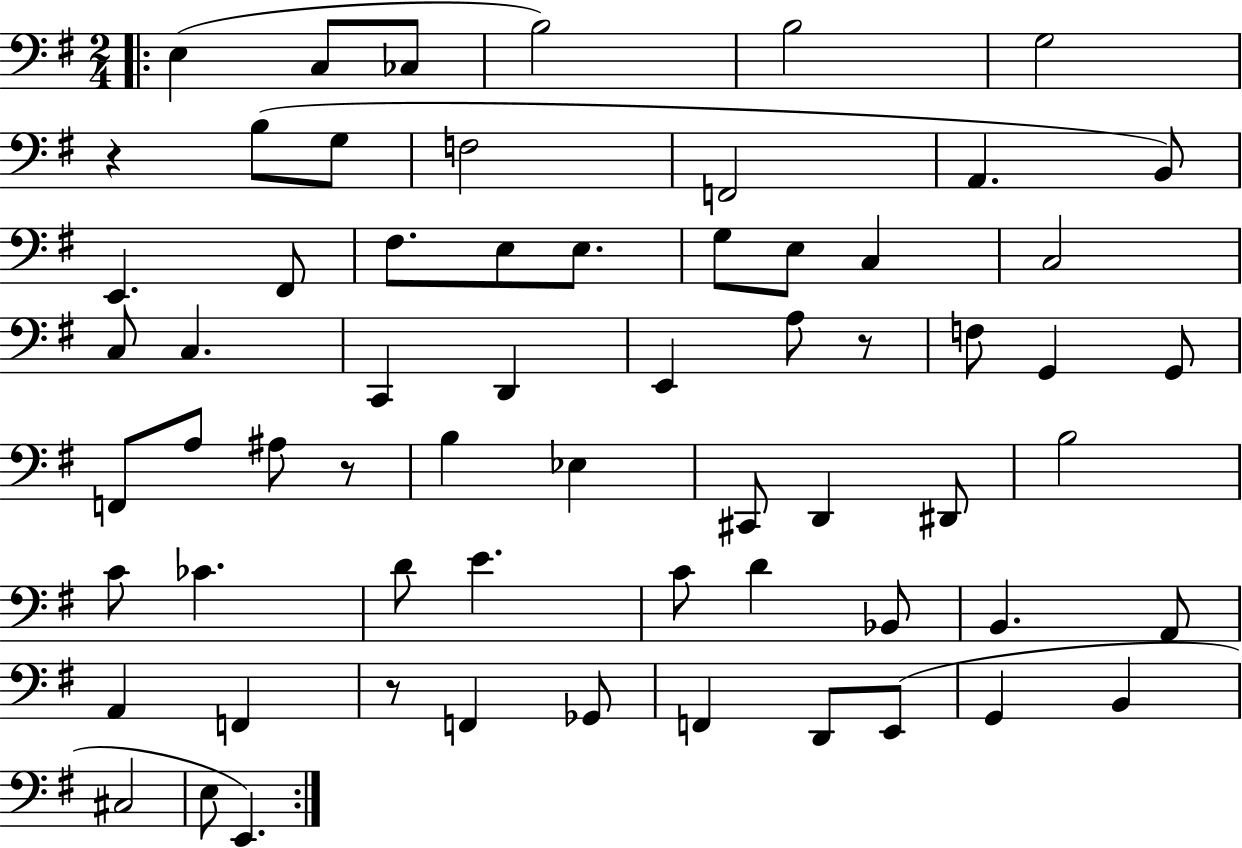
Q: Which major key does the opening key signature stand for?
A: G major